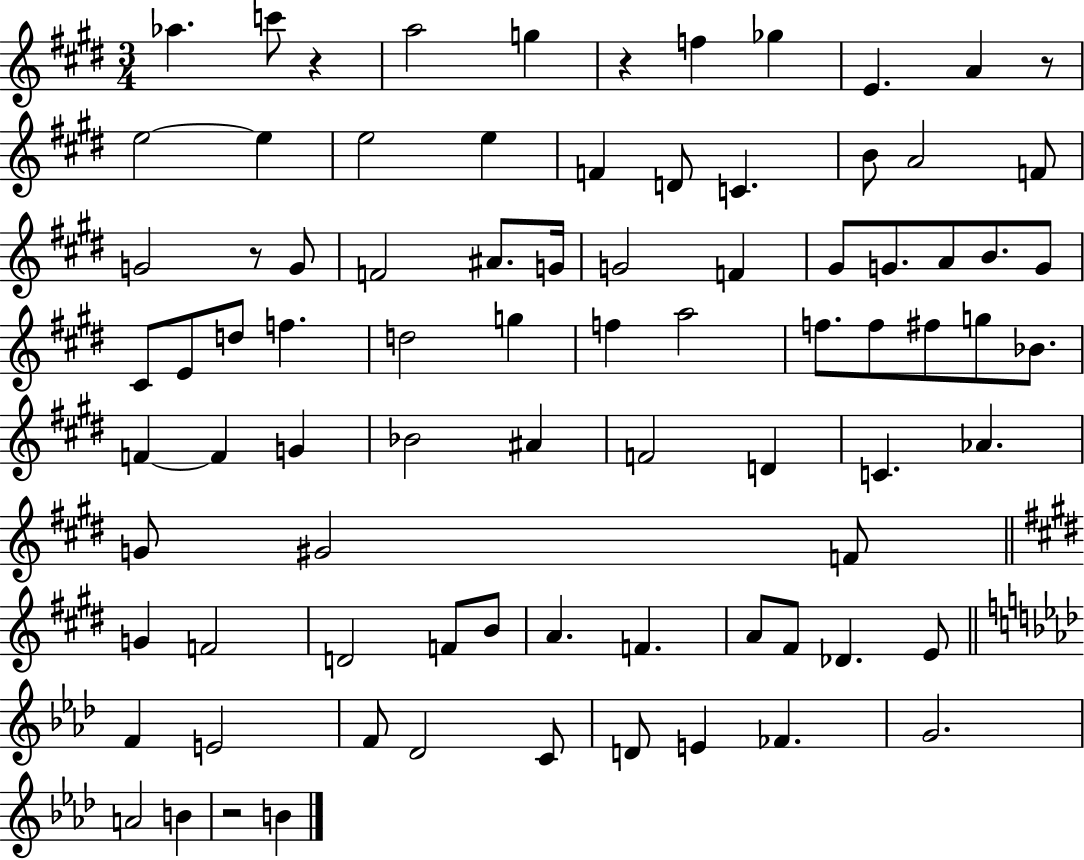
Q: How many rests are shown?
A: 5